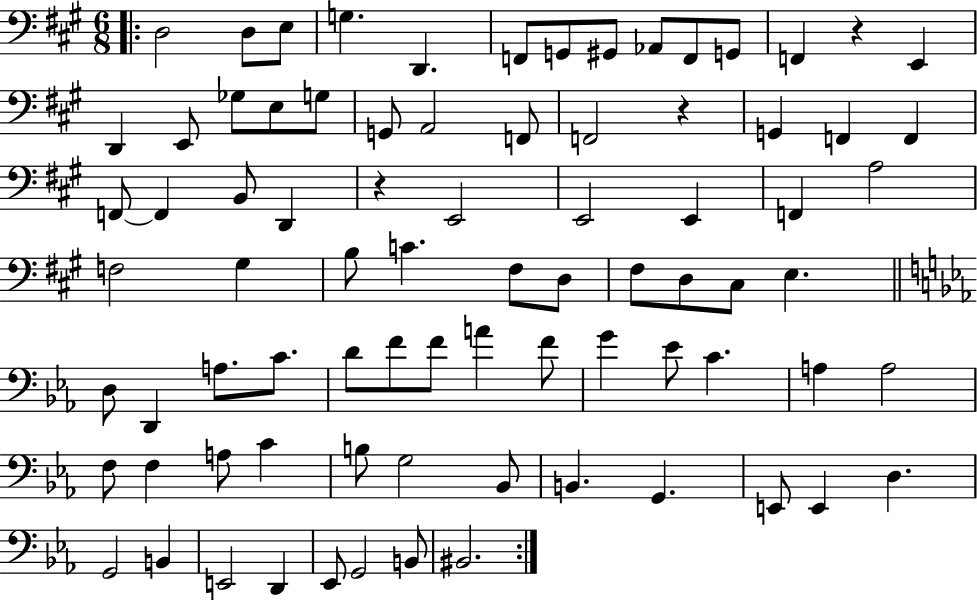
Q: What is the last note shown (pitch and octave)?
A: B#2